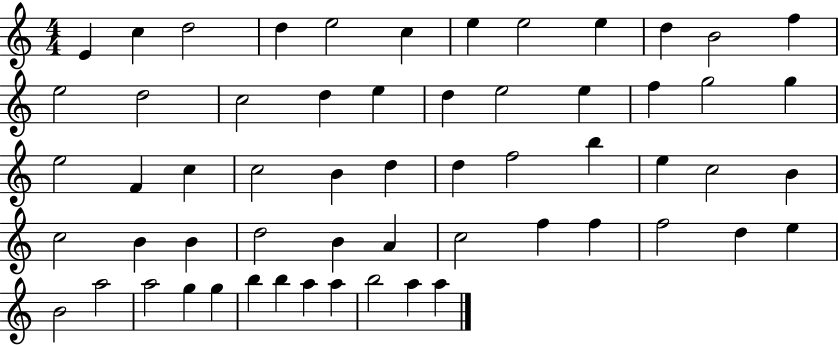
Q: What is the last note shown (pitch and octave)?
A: A5